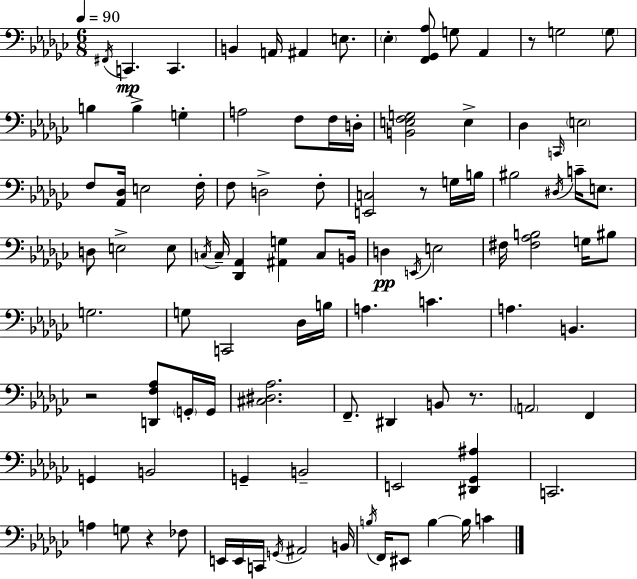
{F#2/s} C2/q. C2/q. B2/q A2/s A#2/q E3/e. Eb3/q [F2,Gb2,Ab3]/e G3/e Ab2/q R/e G3/h G3/e B3/q B3/q G3/q A3/h F3/e F3/s D3/s [B2,E3,F3,G3]/h E3/q Db3/q {C2/s} E3/h F3/e [Ab2,Db3]/s E3/h F3/s F3/e D3/h F3/e [E2,C3]/h R/e G3/s B3/s B#3/h {D#3/s} C4/s E3/e. D3/e E3/h E3/e {C3/s} C3/s [Db2,Ab2]/q [A#2,G3]/q C3/e B2/s D3/q {E2/s} E3/h F#3/s [F#3,Ab3,B3]/h G3/s B#3/e G3/h. G3/e C2/h Db3/s B3/s A3/q. C4/q. A3/q. B2/q. R/h [D2,F3,Ab3]/e G2/s G2/s [C#3,D#3,Ab3]/h. F2/e. D#2/q B2/e R/e. A2/h F2/q G2/q B2/h G2/q B2/h E2/h [D#2,Gb2,A#3]/q C2/h. A3/q G3/e R/q Fb3/e E2/s E2/s C2/s {G2/s} A#2/h B2/s {B3/s} F2/s E#2/e B3/q B3/s C4/q